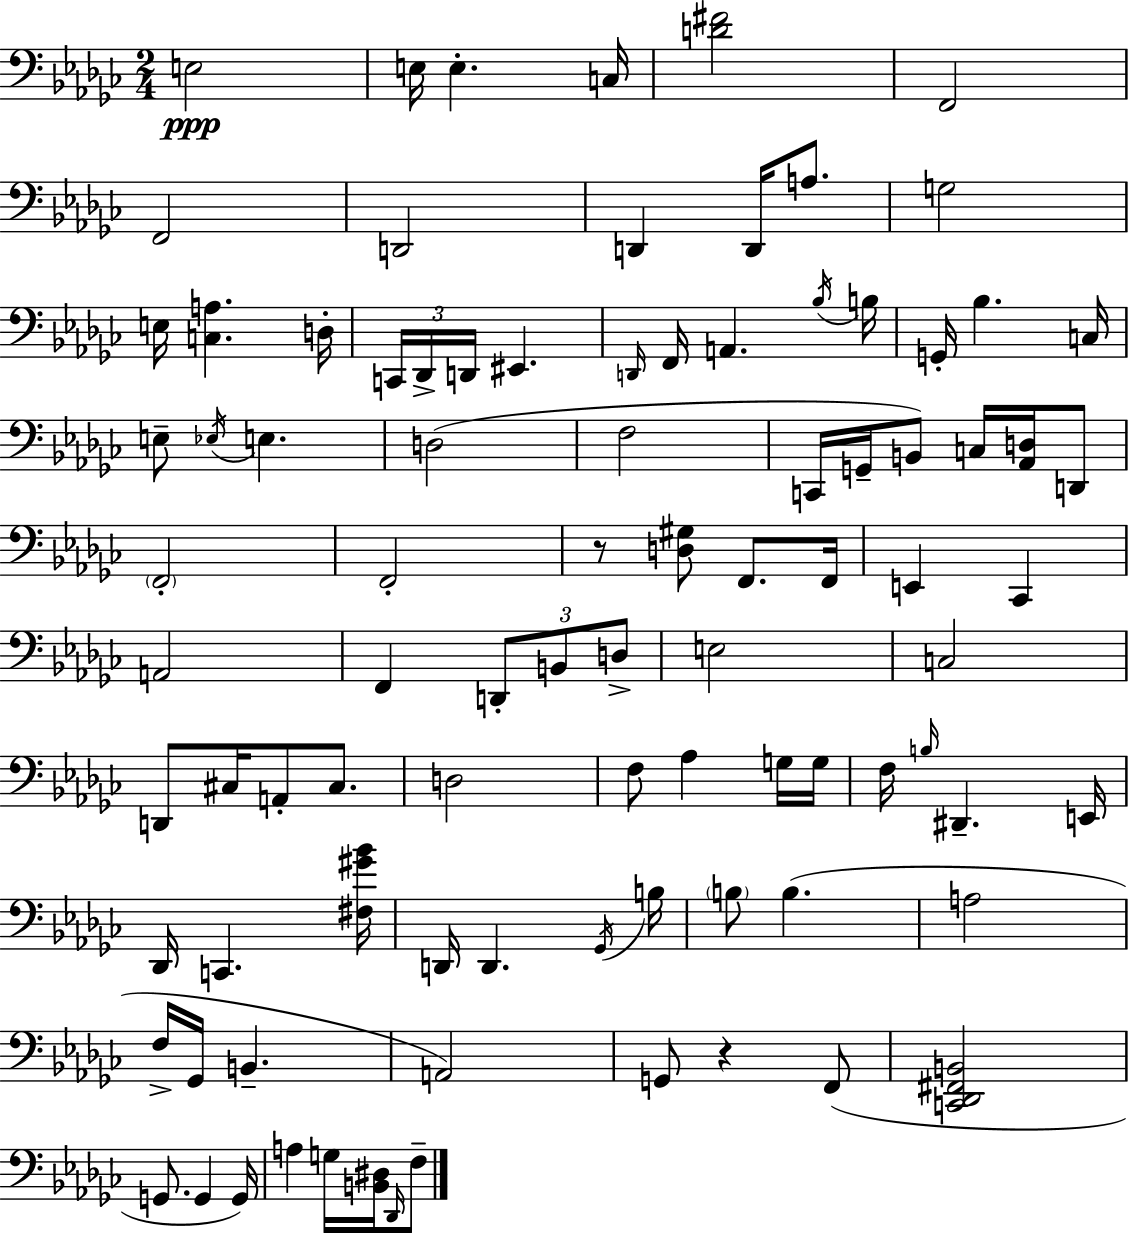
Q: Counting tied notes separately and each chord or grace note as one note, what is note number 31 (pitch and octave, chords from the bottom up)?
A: D3